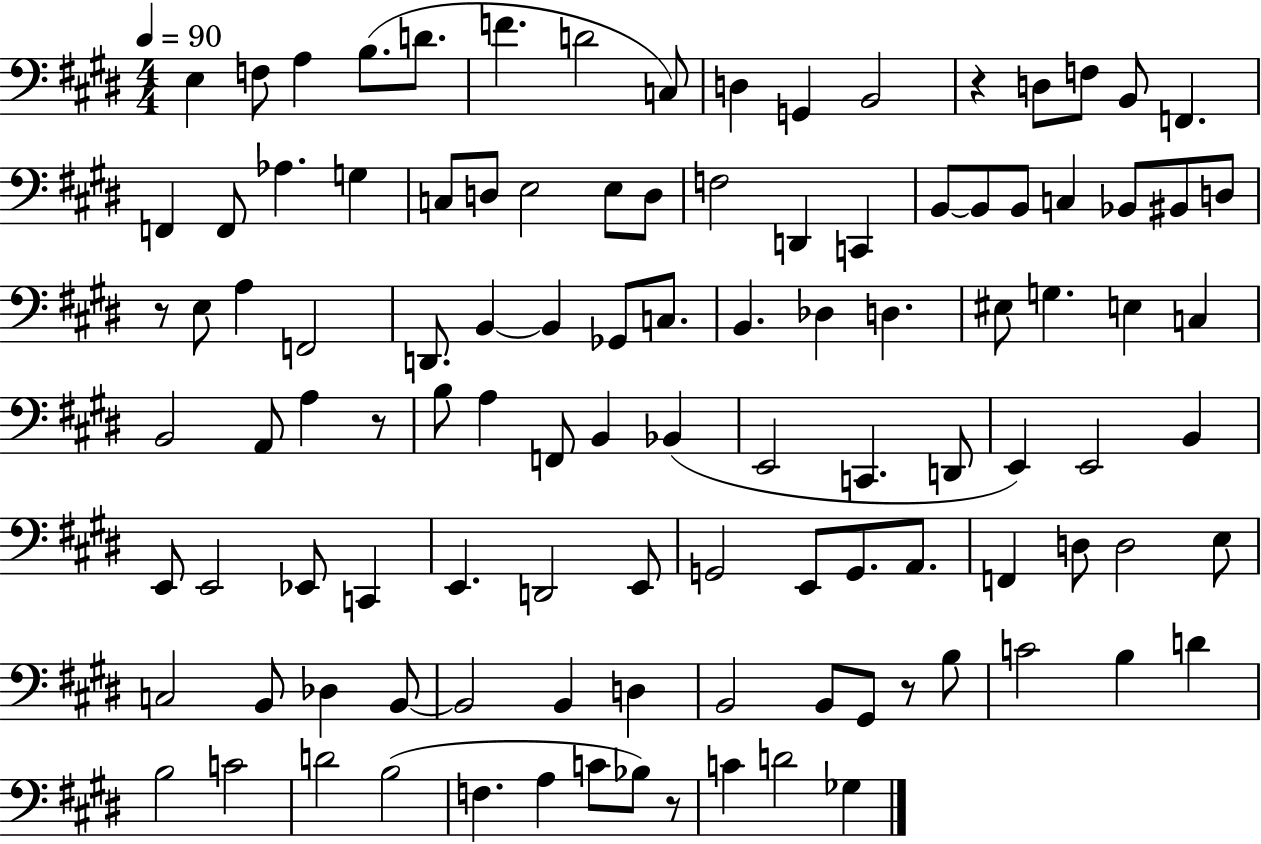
{
  \clef bass
  \numericTimeSignature
  \time 4/4
  \key e \major
  \tempo 4 = 90
  e4 f8 a4 b8.( d'8. | f'4. d'2 c8) | d4 g,4 b,2 | r4 d8 f8 b,8 f,4. | \break f,4 f,8 aes4. g4 | c8 d8 e2 e8 d8 | f2 d,4 c,4 | b,8~ b,8 b,8 c4 bes,8 bis,8 d8 | \break r8 e8 a4 f,2 | d,8. b,4~ b,4 ges,8 c8. | b,4. des4 d4. | eis8 g4. e4 c4 | \break b,2 a,8 a4 r8 | b8 a4 f,8 b,4 bes,4( | e,2 c,4. d,8 | e,4) e,2 b,4 | \break e,8 e,2 ees,8 c,4 | e,4. d,2 e,8 | g,2 e,8 g,8. a,8. | f,4 d8 d2 e8 | \break c2 b,8 des4 b,8~ | b,2 b,4 d4 | b,2 b,8 gis,8 r8 b8 | c'2 b4 d'4 | \break b2 c'2 | d'2 b2( | f4. a4 c'8 bes8) r8 | c'4 d'2 ges4 | \break \bar "|."
}